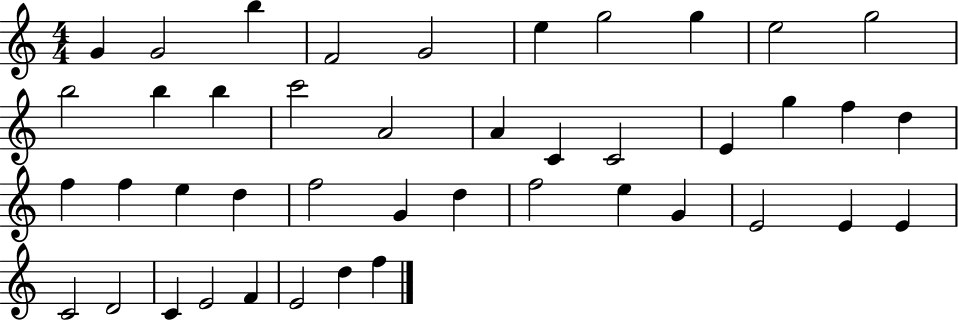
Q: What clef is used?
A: treble